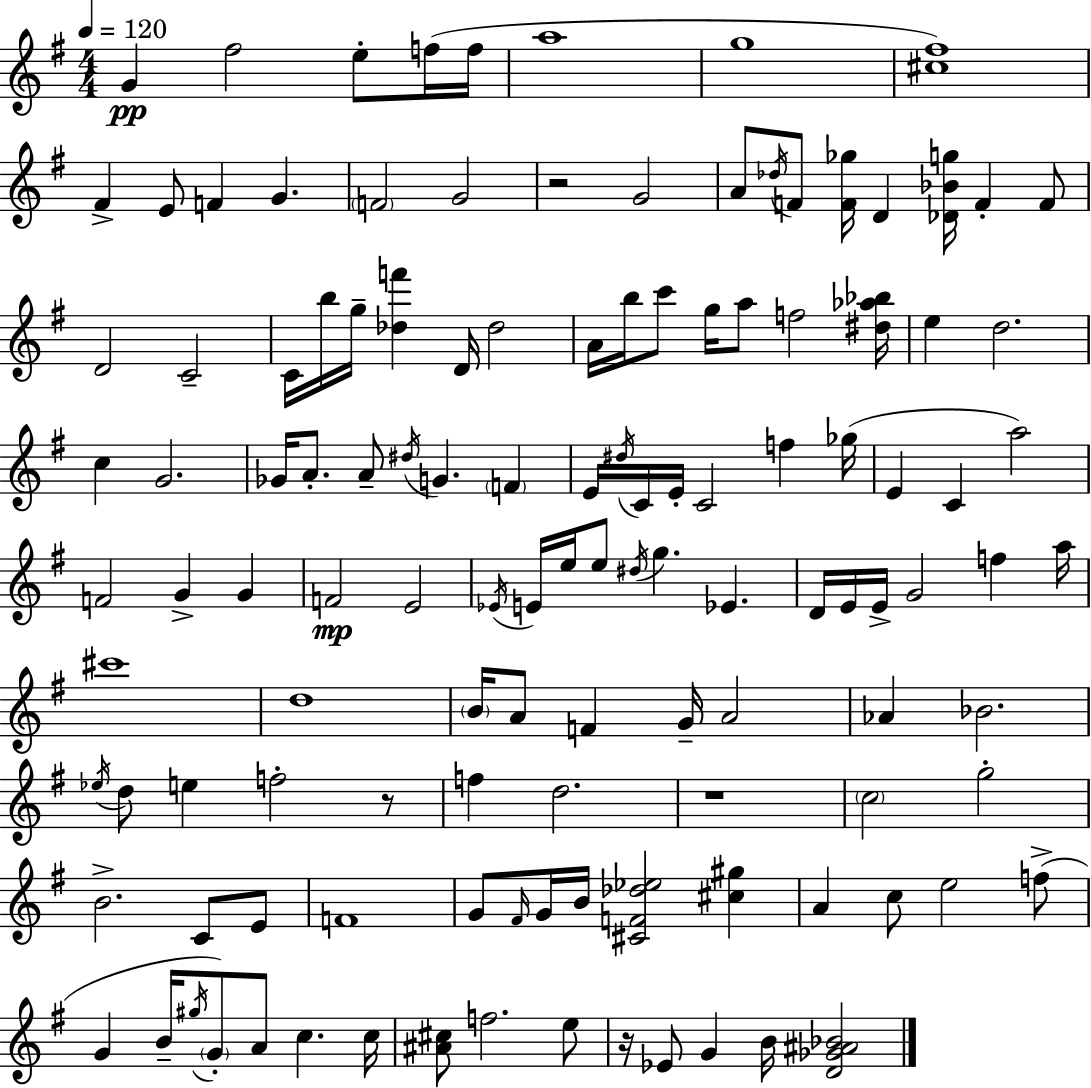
{
  \clef treble
  \numericTimeSignature
  \time 4/4
  \key g \major
  \tempo 4 = 120
  g'4\pp fis''2 e''8-. f''16( f''16 | a''1 | g''1 | <cis'' fis''>1) | \break fis'4-> e'8 f'4 g'4. | \parenthesize f'2 g'2 | r2 g'2 | a'8 \acciaccatura { des''16 } f'8 <f' ges''>16 d'4 <des' bes' g''>16 f'4-. f'8 | \break d'2 c'2-- | c'16 b''16 g''16-- <des'' f'''>4 d'16 des''2 | a'16 b''16 c'''8 g''16 a''8 f''2 <dis'' aes'' bes''>16 | e''4 d''2. | \break c''4 g'2. | ges'16 a'8.-. a'8-- \acciaccatura { dis''16 } g'4. \parenthesize f'4 | e'16 \acciaccatura { dis''16 } c'16 e'16-. c'2 f''4 ges''16( | e'4 c'4 a''2) | \break f'2 g'4-> g'4 | f'2\mp e'2 | \acciaccatura { ees'16 } e'16 e''16 e''8 \acciaccatura { dis''16 } g''4. ees'4. | d'16 e'16 e'16-> g'2 f''4 a''16 | \break cis'''1 | d''1 | \parenthesize b'16 a'8 f'4 g'16-- a'2 | aes'4 bes'2. | \break \acciaccatura { ees''16 } d''8 e''4 f''2-. r8 | f''4 d''2. | r1 | \parenthesize c''2 g''2-. | \break b'2.-> c'8 e'8 | f'1 | g'8 \grace { fis'16 } g'16 b'16 <cis' f' des'' ees''>2 <cis'' gis''>4 | a'4 c''8 e''2 f''8->( | \break g'4 b'16-- \acciaccatura { gis''16 }) \parenthesize g'8-. a'8 c''4. c''16 | <ais' cis''>8 f''2. e''8 | r16 ees'8 g'4 b'16 <d' ges' ais' bes'>2 | \bar "|."
}